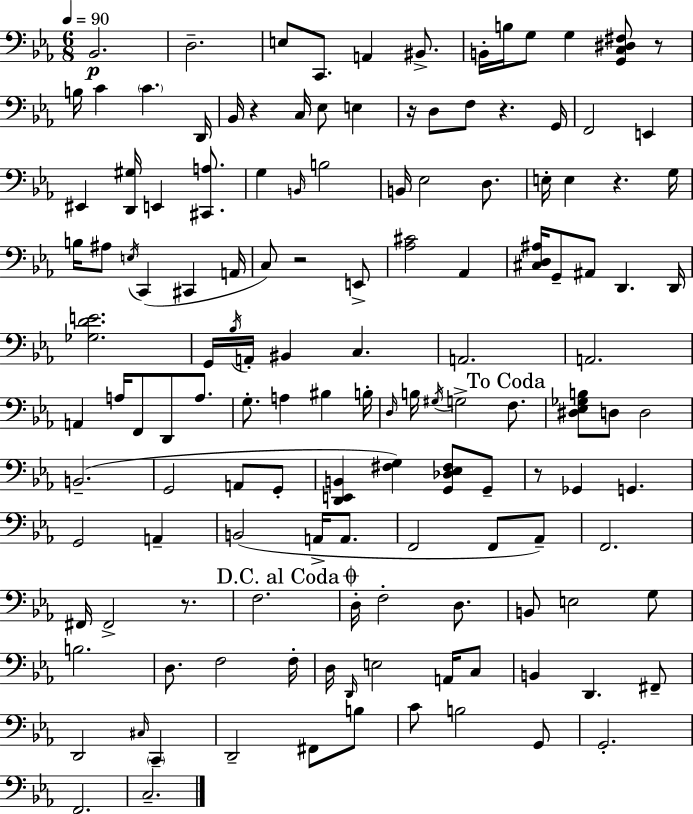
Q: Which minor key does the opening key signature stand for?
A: C minor